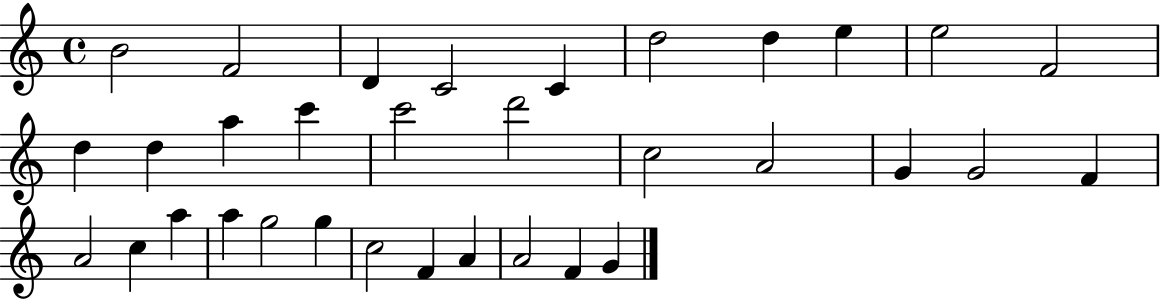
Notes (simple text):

B4/h F4/h D4/q C4/h C4/q D5/h D5/q E5/q E5/h F4/h D5/q D5/q A5/q C6/q C6/h D6/h C5/h A4/h G4/q G4/h F4/q A4/h C5/q A5/q A5/q G5/h G5/q C5/h F4/q A4/q A4/h F4/q G4/q